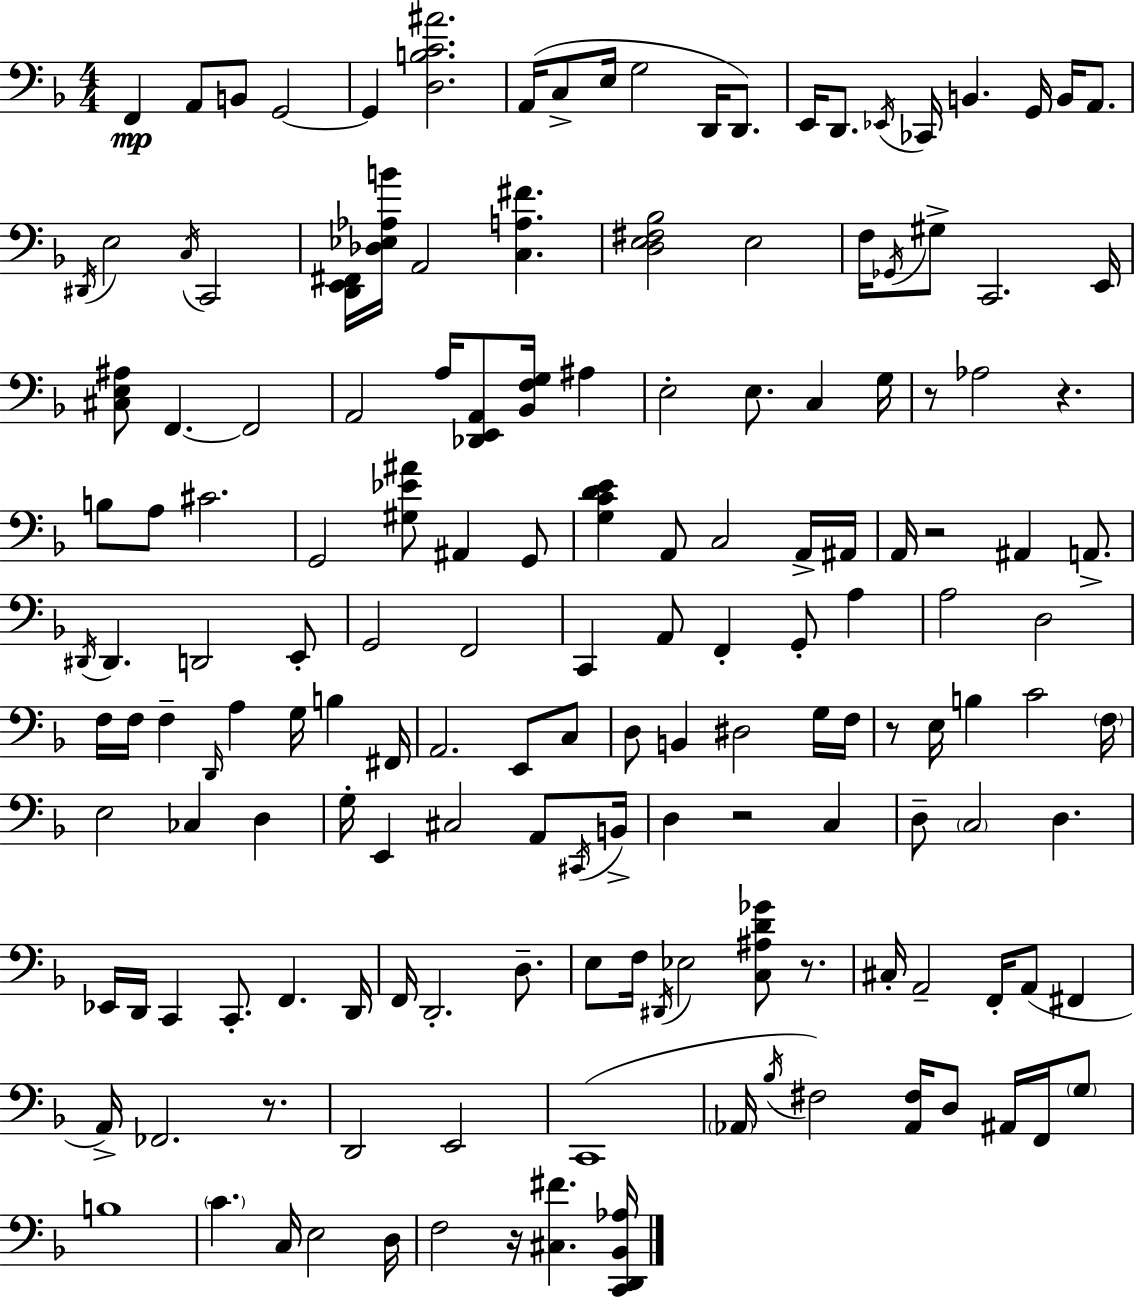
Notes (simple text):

F2/q A2/e B2/e G2/h G2/q [D3,B3,C4,A#4]/h. A2/s C3/e E3/s G3/h D2/s D2/e. E2/s D2/e. {Eb2/s} Cb2/s B2/q. G2/s B2/s A2/e. {D#2/s} E3/h {C3/s} C2/h [D2,E2,F#2]/s [Db3,Eb3,Ab3,B4]/s A2/h [C3,A3,F#4]/q. [D3,E3,F#3,Bb3]/h E3/h F3/s {Gb2/s} G#3/e C2/h. E2/s [C#3,E3,A#3]/e F2/q. F2/h A2/h A3/s [Db2,E2,A2]/e [Bb2,F3,G3]/s A#3/q E3/h E3/e. C3/q G3/s R/e Ab3/h R/q. B3/e A3/e C#4/h. G2/h [G#3,Eb4,A#4]/e A#2/q G2/e [G3,C4,D4,E4]/q A2/e C3/h A2/s A#2/s A2/s R/h A#2/q A2/e. {D#2/s} D#2/q. D2/h E2/e G2/h F2/h C2/q A2/e F2/q G2/e A3/q A3/h D3/h F3/s F3/s F3/q {D2/s} A3/q G3/s B3/q F#2/s A2/h. E2/e C3/e D3/e B2/q D#3/h G3/s F3/s R/e E3/s B3/q C4/h F3/s E3/h Cb3/q D3/q G3/s E2/q C#3/h A2/e {C#2/s} B2/s D3/q R/h C3/q D3/e C3/h D3/q. Eb2/s D2/s C2/q C2/e. F2/q. D2/s F2/s D2/h. D3/e. E3/e F3/s {D#2/s} Eb3/h [C3,A#3,D4,Gb4]/e R/e. C#3/s A2/h F2/s A2/e F#2/q A2/s Fb2/h. R/e. D2/h E2/h C2/w Ab2/s {Bb3/s} F#3/h [Ab2,F#3]/s D3/e A#2/s F2/s G3/e B3/w C4/q. C3/s E3/h D3/s F3/h R/s [C#3,F#4]/q. [C2,D2,Bb2,Ab3]/s